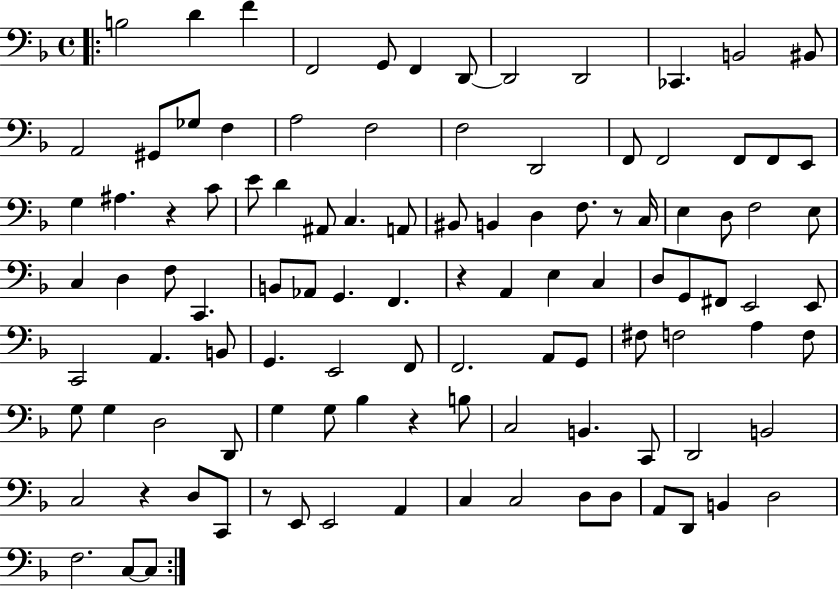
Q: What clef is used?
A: bass